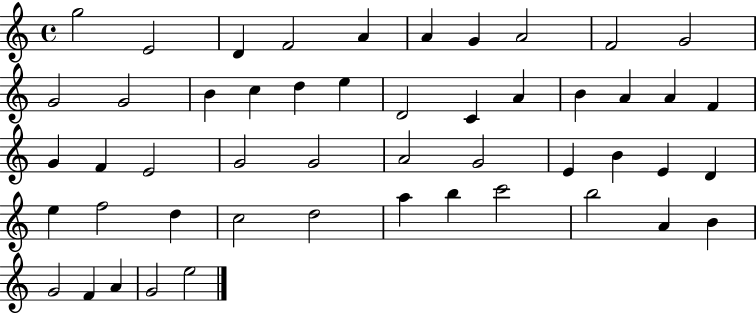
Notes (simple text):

G5/h E4/h D4/q F4/h A4/q A4/q G4/q A4/h F4/h G4/h G4/h G4/h B4/q C5/q D5/q E5/q D4/h C4/q A4/q B4/q A4/q A4/q F4/q G4/q F4/q E4/h G4/h G4/h A4/h G4/h E4/q B4/q E4/q D4/q E5/q F5/h D5/q C5/h D5/h A5/q B5/q C6/h B5/h A4/q B4/q G4/h F4/q A4/q G4/h E5/h